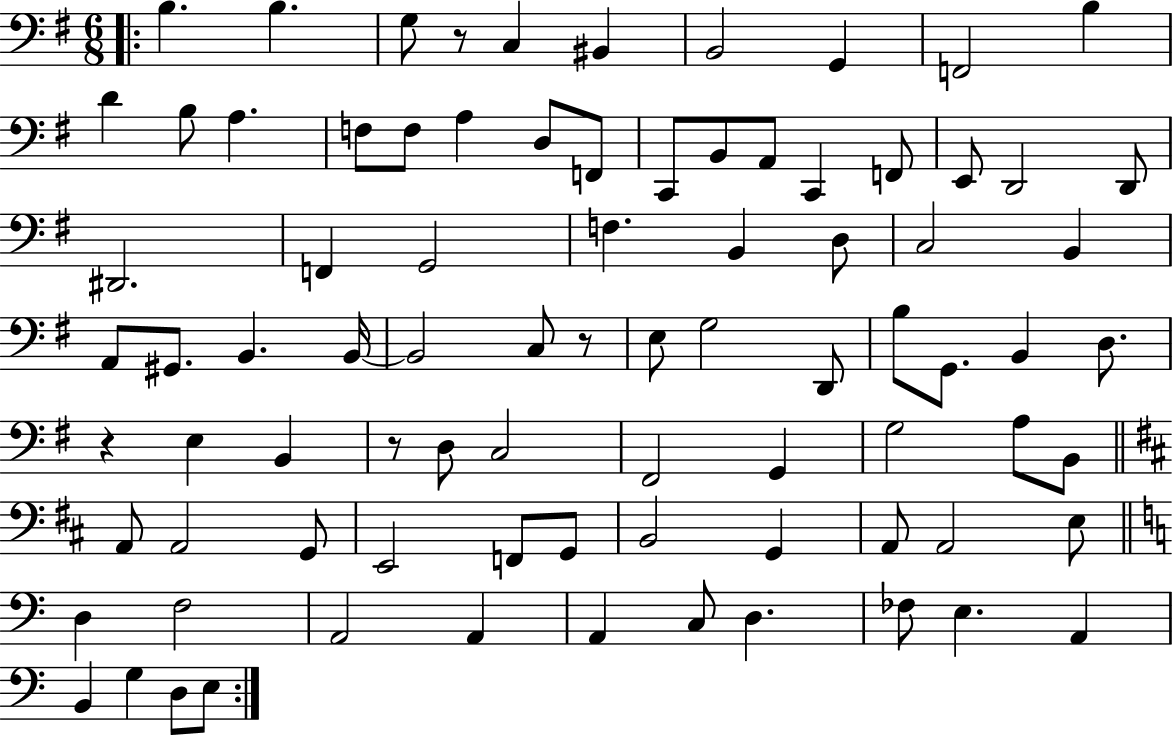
{
  \clef bass
  \numericTimeSignature
  \time 6/8
  \key g \major
  \repeat volta 2 { \bar ".|:" b4. b4. | g8 r8 c4 bis,4 | b,2 g,4 | f,2 b4 | \break d'4 b8 a4. | f8 f8 a4 d8 f,8 | c,8 b,8 a,8 c,4 f,8 | e,8 d,2 d,8 | \break dis,2. | f,4 g,2 | f4. b,4 d8 | c2 b,4 | \break a,8 gis,8. b,4. b,16~ | b,2 c8 r8 | e8 g2 d,8 | b8 g,8. b,4 d8. | \break r4 e4 b,4 | r8 d8 c2 | fis,2 g,4 | g2 a8 b,8 | \break \bar "||" \break \key b \minor a,8 a,2 g,8 | e,2 f,8 g,8 | b,2 g,4 | a,8 a,2 e8 | \break \bar "||" \break \key c \major d4 f2 | a,2 a,4 | a,4 c8 d4. | fes8 e4. a,4 | \break b,4 g4 d8 e8 | }
}